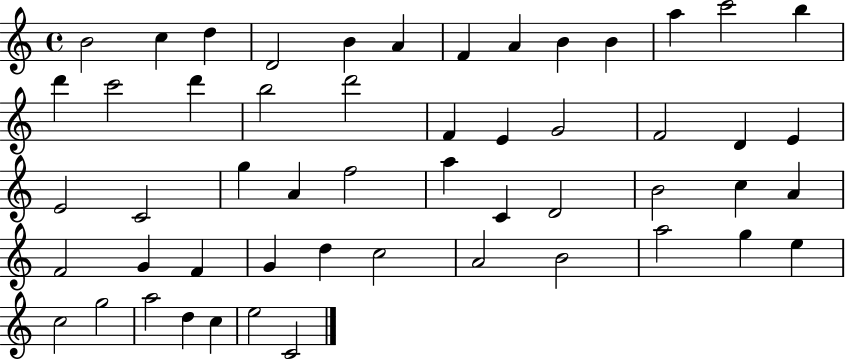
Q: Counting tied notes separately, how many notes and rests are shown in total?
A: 53